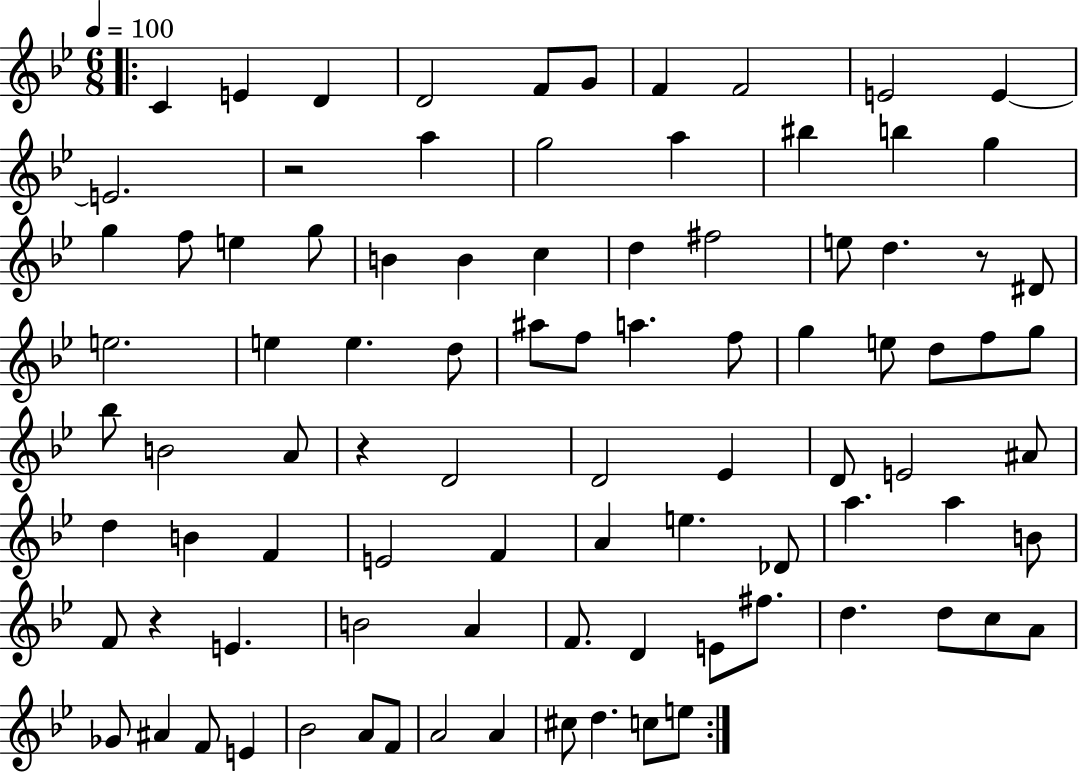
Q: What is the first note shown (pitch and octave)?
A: C4